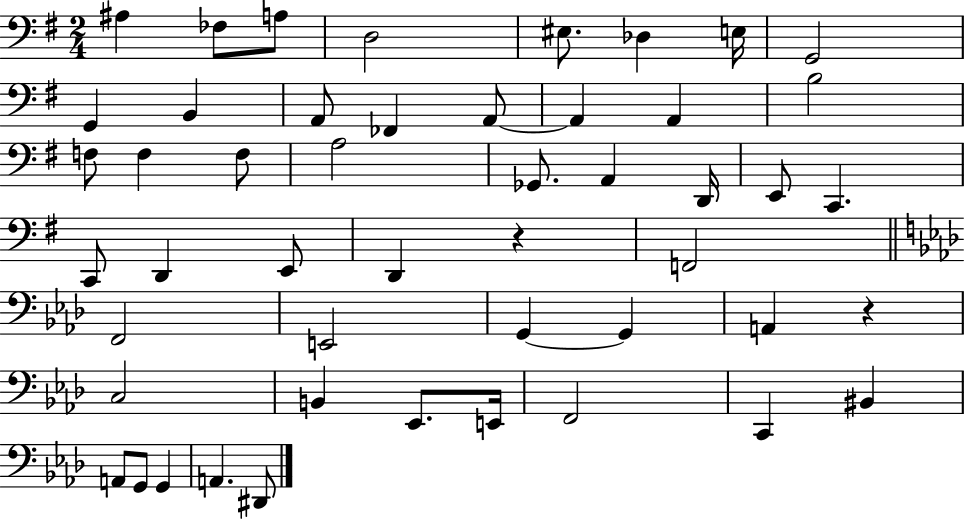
X:1
T:
M:2/4
L:1/8
K:G clef=bass
^A,2 _F, =A, | D,4 | ^E,3/2 _D,2 =E,/2 | G,,4 |
G,,2 B,,2 | A,, _F,,2 A,,- | A,,2 A,,2 | B,4 |
=F, =F,2 =F, | A,4 | _G,,3/2 A,,2 D,,/2 | E,, C,,3 |
C,, D,,2 E,, | D,,2 z2 | =F,,4 ||
K:Fm clef=bass
F,,4 | =E,,4 | G,,2- G,,2 | =A,,2 z2 |
C,4 | =B,,2 E,,3/2 =E,,/2 | F,,4 | C,,2 ^B,,2 |
=A,, G,, G,,2 | =A,,3 ^D,, |]